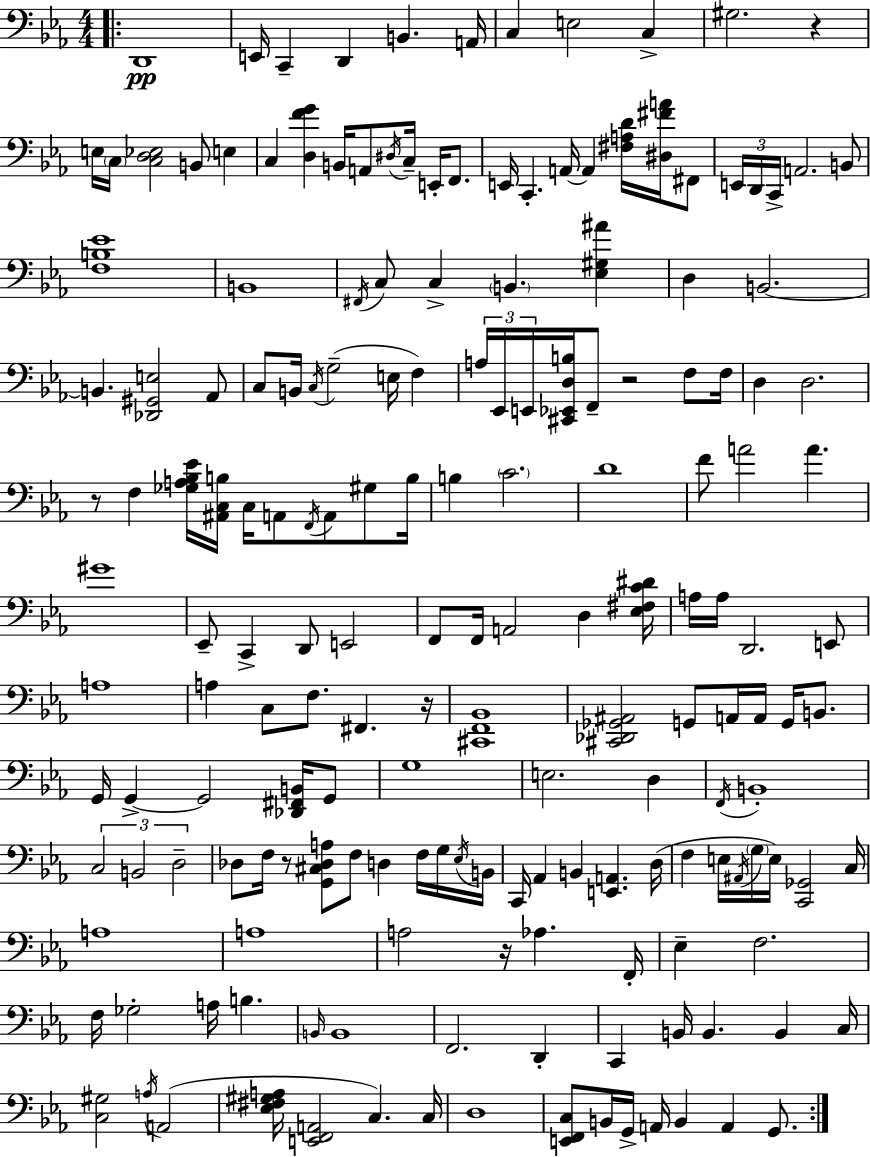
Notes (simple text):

D2/w E2/s C2/q D2/q B2/q. A2/s C3/q E3/h C3/q G#3/h. R/q E3/s C3/s [C3,D3,Eb3]/h B2/e E3/q C3/q [D3,F4,G4]/q B2/s A2/e {D#3/s} C3/s E2/s F2/e. E2/s C2/q. A2/s A2/q [F#3,A3,D4]/s [D#3,F#4,A4]/s F#2/e 3(E2/s D2/s C2/s) A2/h. B2/e [F3,B3,Eb4]/w B2/w {F#2/s} C3/e C3/q B2/q. [Eb3,G#3,A#4]/q D3/q B2/h. B2/q. [Db2,G#2,E3]/h Ab2/e C3/e B2/s {C3/s} G3/h E3/s F3/q 3(A3/s Eb2/s E2/s) [C#2,Eb2,D3,B3]/s F2/e R/h F3/e F3/s D3/q D3/h. R/e F3/q [Gb3,A3,Bb3,Eb4]/s [A#2,C3,B3]/s C3/s A2/e {F2/s} A2/e G#3/e B3/s B3/q C4/h. D4/w F4/e A4/h A4/q. G#4/w Eb2/e C2/q D2/e E2/h F2/e F2/s A2/h D3/q [Eb3,F#3,C4,D#4]/s A3/s A3/s D2/h. E2/e A3/w A3/q C3/e F3/e. F#2/q. R/s [C#2,F2,Bb2]/w [C#2,Db2,Gb2,A#2]/h G2/e A2/s A2/s G2/s B2/e. G2/s G2/q G2/h [Db2,F#2,B2]/s G2/e G3/w E3/h. D3/q {F2/s} B2/w 3(C3/h B2/h D3/h) Db3/e F3/s R/e [G2,C#3,Db3,A3]/e F3/e D3/q F3/s G3/s {Eb3/s} B2/s C2/s Ab2/q B2/q [E2,A2]/q. D3/s F3/q E3/s {A#2/s} G3/s E3/s [C2,Gb2]/h C3/s A3/w A3/w A3/h R/s Ab3/q. F2/s Eb3/q F3/h. F3/s Gb3/h A3/s B3/q. {B2/s} B2/w F2/h. D2/q C2/q B2/s B2/q. B2/q C3/s [C3,G#3]/h {A3/s} A2/h [Eb3,F#3,G#3,A3]/s [E2,F2,A2]/h C3/q. C3/s D3/w [E2,F2,C3]/e B2/s G2/s A2/s B2/q A2/q G2/e.